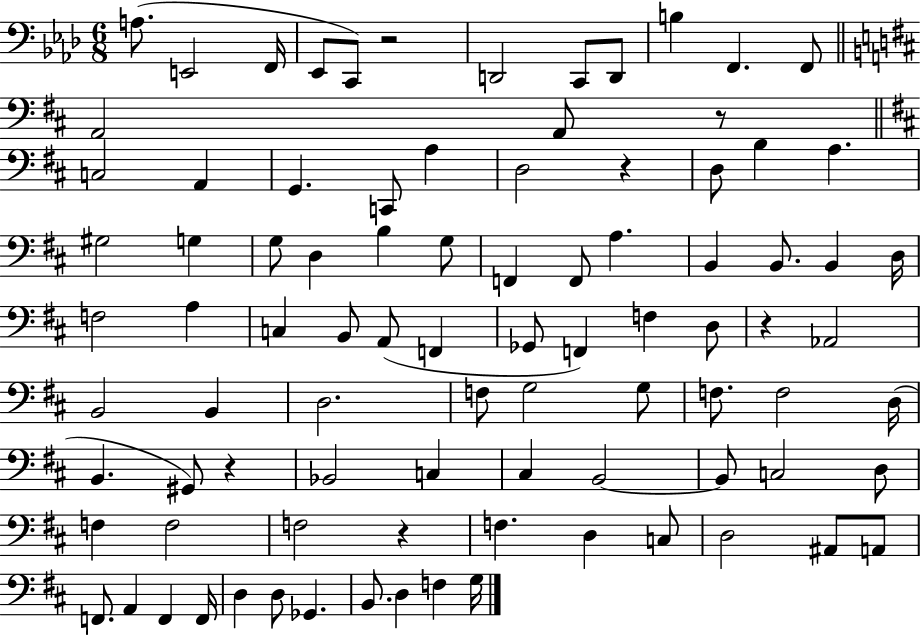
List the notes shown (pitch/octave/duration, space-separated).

A3/e. E2/h F2/s Eb2/e C2/e R/h D2/h C2/e D2/e B3/q F2/q. F2/e A2/h A2/e R/e C3/h A2/q G2/q. C2/e A3/q D3/h R/q D3/e B3/q A3/q. G#3/h G3/q G3/e D3/q B3/q G3/e F2/q F2/e A3/q. B2/q B2/e. B2/q D3/s F3/h A3/q C3/q B2/e A2/e F2/q Gb2/e F2/q F3/q D3/e R/q Ab2/h B2/h B2/q D3/h. F3/e G3/h G3/e F3/e. F3/h D3/s B2/q. G#2/e R/q Bb2/h C3/q C#3/q B2/h B2/e C3/h D3/e F3/q F3/h F3/h R/q F3/q. D3/q C3/e D3/h A#2/e A2/e F2/e. A2/q F2/q F2/s D3/q D3/e Gb2/q. B2/e. D3/q F3/q G3/s